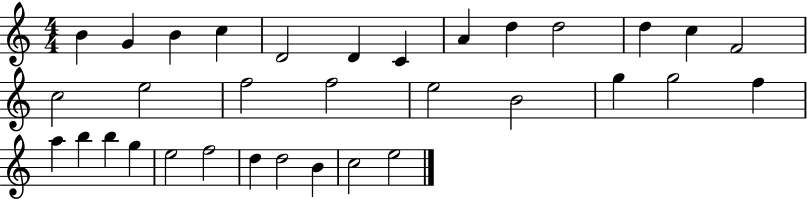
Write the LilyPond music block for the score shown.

{
  \clef treble
  \numericTimeSignature
  \time 4/4
  \key c \major
  b'4 g'4 b'4 c''4 | d'2 d'4 c'4 | a'4 d''4 d''2 | d''4 c''4 f'2 | \break c''2 e''2 | f''2 f''2 | e''2 b'2 | g''4 g''2 f''4 | \break a''4 b''4 b''4 g''4 | e''2 f''2 | d''4 d''2 b'4 | c''2 e''2 | \break \bar "|."
}